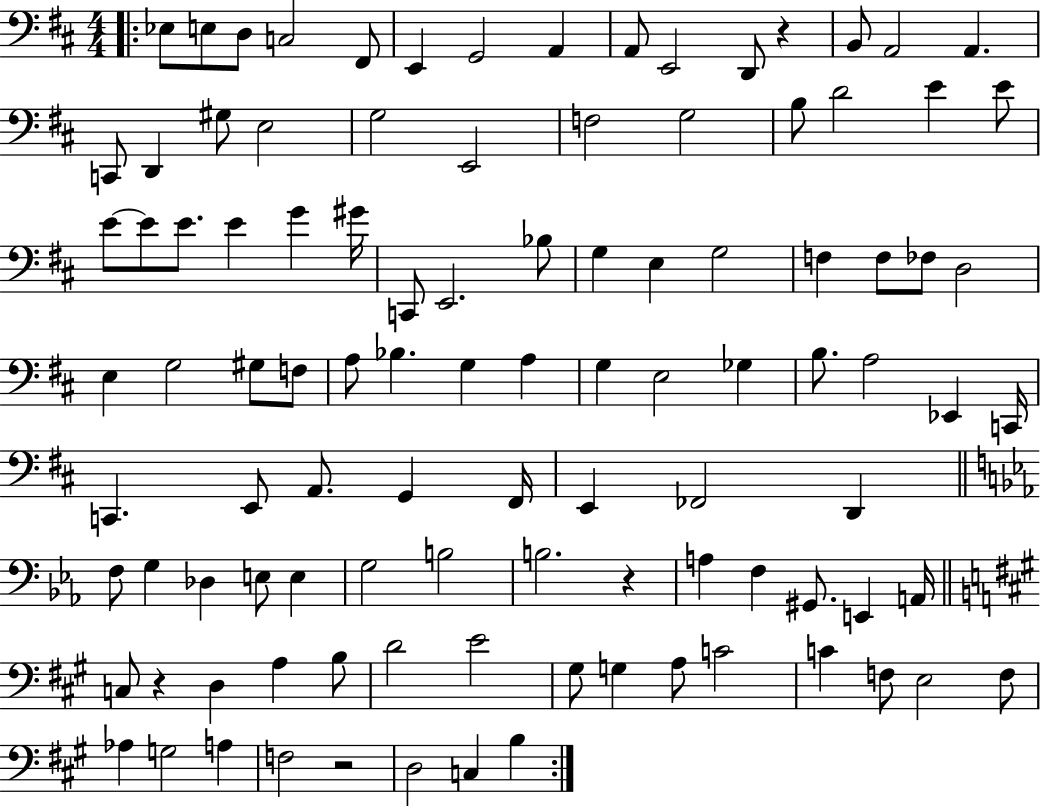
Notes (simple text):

Eb3/e E3/e D3/e C3/h F#2/e E2/q G2/h A2/q A2/e E2/h D2/e R/q B2/e A2/h A2/q. C2/e D2/q G#3/e E3/h G3/h E2/h F3/h G3/h B3/e D4/h E4/q E4/e E4/e E4/e E4/e. E4/q G4/q G#4/s C2/e E2/h. Bb3/e G3/q E3/q G3/h F3/q F3/e Fb3/e D3/h E3/q G3/h G#3/e F3/e A3/e Bb3/q. G3/q A3/q G3/q E3/h Gb3/q B3/e. A3/h Eb2/q C2/s C2/q. E2/e A2/e. G2/q F#2/s E2/q Fb2/h D2/q F3/e G3/q Db3/q E3/e E3/q G3/h B3/h B3/h. R/q A3/q F3/q G#2/e. E2/q A2/s C3/e R/q D3/q A3/q B3/e D4/h E4/h G#3/e G3/q A3/e C4/h C4/q F3/e E3/h F3/e Ab3/q G3/h A3/q F3/h R/h D3/h C3/q B3/q